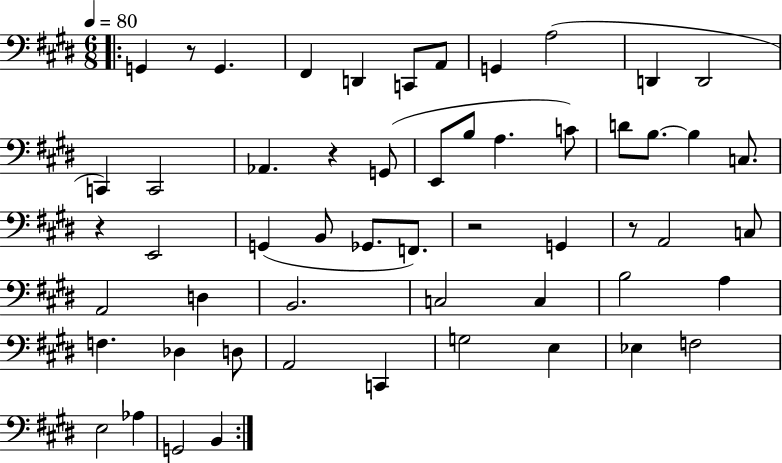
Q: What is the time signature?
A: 6/8